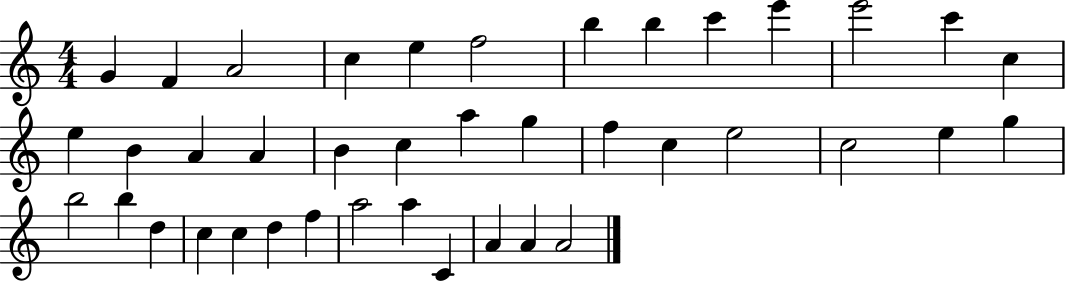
{
  \clef treble
  \numericTimeSignature
  \time 4/4
  \key c \major
  g'4 f'4 a'2 | c''4 e''4 f''2 | b''4 b''4 c'''4 e'''4 | e'''2 c'''4 c''4 | \break e''4 b'4 a'4 a'4 | b'4 c''4 a''4 g''4 | f''4 c''4 e''2 | c''2 e''4 g''4 | \break b''2 b''4 d''4 | c''4 c''4 d''4 f''4 | a''2 a''4 c'4 | a'4 a'4 a'2 | \break \bar "|."
}